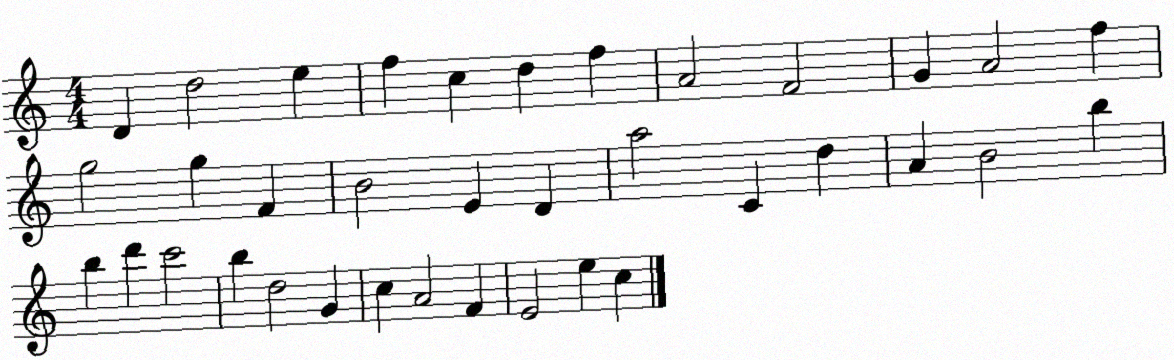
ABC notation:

X:1
T:
M:4/4
L:1/8
K:C
D2 d4 e2 | f2 c2 d2 f2 | A4 F4 | G2 A4 f2 |
g4 g2 F2 | B4 E2 D2 | a4 C2 d2 | A2 B4 b2 |
b2 d'2 c'4 | b2 d4 G2 | c2 A4 F2 | E4 e2 c2 |]